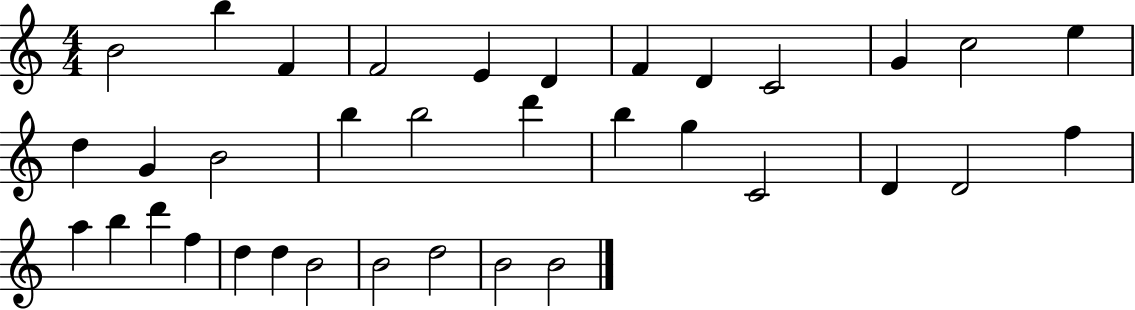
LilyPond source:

{
  \clef treble
  \numericTimeSignature
  \time 4/4
  \key c \major
  b'2 b''4 f'4 | f'2 e'4 d'4 | f'4 d'4 c'2 | g'4 c''2 e''4 | \break d''4 g'4 b'2 | b''4 b''2 d'''4 | b''4 g''4 c'2 | d'4 d'2 f''4 | \break a''4 b''4 d'''4 f''4 | d''4 d''4 b'2 | b'2 d''2 | b'2 b'2 | \break \bar "|."
}